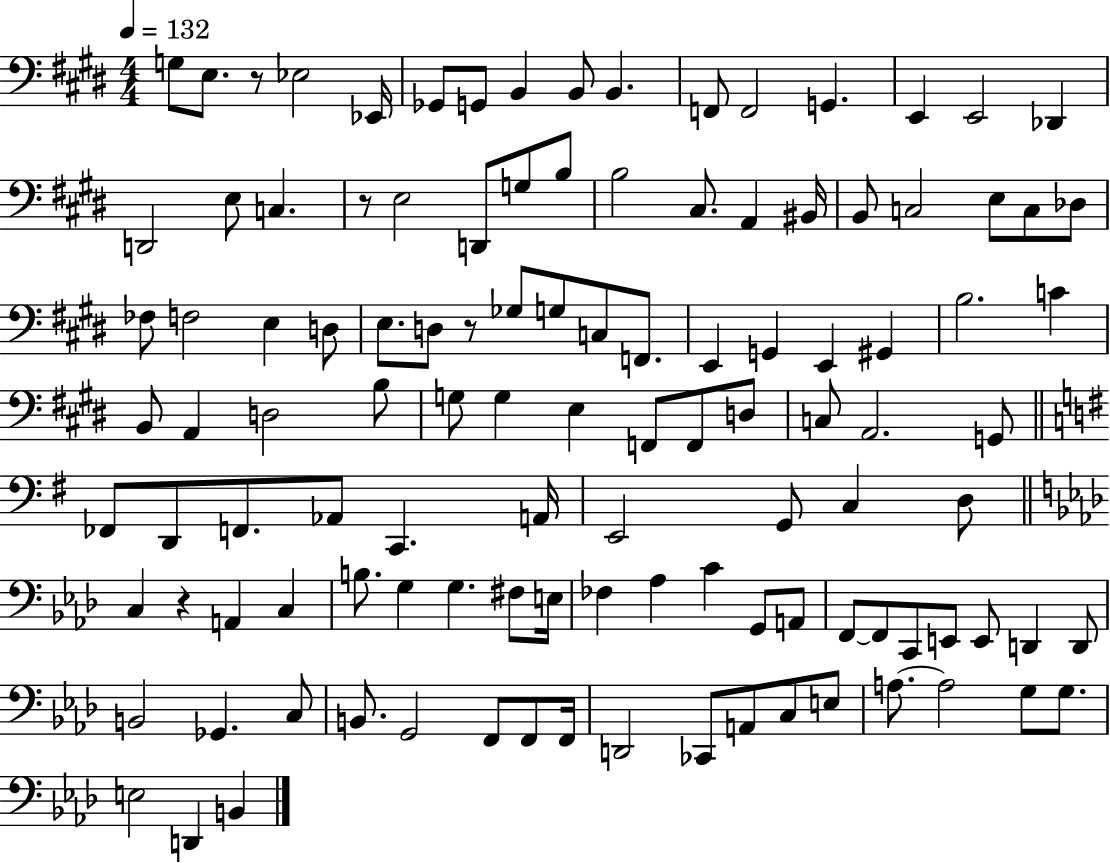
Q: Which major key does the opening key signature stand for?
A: E major